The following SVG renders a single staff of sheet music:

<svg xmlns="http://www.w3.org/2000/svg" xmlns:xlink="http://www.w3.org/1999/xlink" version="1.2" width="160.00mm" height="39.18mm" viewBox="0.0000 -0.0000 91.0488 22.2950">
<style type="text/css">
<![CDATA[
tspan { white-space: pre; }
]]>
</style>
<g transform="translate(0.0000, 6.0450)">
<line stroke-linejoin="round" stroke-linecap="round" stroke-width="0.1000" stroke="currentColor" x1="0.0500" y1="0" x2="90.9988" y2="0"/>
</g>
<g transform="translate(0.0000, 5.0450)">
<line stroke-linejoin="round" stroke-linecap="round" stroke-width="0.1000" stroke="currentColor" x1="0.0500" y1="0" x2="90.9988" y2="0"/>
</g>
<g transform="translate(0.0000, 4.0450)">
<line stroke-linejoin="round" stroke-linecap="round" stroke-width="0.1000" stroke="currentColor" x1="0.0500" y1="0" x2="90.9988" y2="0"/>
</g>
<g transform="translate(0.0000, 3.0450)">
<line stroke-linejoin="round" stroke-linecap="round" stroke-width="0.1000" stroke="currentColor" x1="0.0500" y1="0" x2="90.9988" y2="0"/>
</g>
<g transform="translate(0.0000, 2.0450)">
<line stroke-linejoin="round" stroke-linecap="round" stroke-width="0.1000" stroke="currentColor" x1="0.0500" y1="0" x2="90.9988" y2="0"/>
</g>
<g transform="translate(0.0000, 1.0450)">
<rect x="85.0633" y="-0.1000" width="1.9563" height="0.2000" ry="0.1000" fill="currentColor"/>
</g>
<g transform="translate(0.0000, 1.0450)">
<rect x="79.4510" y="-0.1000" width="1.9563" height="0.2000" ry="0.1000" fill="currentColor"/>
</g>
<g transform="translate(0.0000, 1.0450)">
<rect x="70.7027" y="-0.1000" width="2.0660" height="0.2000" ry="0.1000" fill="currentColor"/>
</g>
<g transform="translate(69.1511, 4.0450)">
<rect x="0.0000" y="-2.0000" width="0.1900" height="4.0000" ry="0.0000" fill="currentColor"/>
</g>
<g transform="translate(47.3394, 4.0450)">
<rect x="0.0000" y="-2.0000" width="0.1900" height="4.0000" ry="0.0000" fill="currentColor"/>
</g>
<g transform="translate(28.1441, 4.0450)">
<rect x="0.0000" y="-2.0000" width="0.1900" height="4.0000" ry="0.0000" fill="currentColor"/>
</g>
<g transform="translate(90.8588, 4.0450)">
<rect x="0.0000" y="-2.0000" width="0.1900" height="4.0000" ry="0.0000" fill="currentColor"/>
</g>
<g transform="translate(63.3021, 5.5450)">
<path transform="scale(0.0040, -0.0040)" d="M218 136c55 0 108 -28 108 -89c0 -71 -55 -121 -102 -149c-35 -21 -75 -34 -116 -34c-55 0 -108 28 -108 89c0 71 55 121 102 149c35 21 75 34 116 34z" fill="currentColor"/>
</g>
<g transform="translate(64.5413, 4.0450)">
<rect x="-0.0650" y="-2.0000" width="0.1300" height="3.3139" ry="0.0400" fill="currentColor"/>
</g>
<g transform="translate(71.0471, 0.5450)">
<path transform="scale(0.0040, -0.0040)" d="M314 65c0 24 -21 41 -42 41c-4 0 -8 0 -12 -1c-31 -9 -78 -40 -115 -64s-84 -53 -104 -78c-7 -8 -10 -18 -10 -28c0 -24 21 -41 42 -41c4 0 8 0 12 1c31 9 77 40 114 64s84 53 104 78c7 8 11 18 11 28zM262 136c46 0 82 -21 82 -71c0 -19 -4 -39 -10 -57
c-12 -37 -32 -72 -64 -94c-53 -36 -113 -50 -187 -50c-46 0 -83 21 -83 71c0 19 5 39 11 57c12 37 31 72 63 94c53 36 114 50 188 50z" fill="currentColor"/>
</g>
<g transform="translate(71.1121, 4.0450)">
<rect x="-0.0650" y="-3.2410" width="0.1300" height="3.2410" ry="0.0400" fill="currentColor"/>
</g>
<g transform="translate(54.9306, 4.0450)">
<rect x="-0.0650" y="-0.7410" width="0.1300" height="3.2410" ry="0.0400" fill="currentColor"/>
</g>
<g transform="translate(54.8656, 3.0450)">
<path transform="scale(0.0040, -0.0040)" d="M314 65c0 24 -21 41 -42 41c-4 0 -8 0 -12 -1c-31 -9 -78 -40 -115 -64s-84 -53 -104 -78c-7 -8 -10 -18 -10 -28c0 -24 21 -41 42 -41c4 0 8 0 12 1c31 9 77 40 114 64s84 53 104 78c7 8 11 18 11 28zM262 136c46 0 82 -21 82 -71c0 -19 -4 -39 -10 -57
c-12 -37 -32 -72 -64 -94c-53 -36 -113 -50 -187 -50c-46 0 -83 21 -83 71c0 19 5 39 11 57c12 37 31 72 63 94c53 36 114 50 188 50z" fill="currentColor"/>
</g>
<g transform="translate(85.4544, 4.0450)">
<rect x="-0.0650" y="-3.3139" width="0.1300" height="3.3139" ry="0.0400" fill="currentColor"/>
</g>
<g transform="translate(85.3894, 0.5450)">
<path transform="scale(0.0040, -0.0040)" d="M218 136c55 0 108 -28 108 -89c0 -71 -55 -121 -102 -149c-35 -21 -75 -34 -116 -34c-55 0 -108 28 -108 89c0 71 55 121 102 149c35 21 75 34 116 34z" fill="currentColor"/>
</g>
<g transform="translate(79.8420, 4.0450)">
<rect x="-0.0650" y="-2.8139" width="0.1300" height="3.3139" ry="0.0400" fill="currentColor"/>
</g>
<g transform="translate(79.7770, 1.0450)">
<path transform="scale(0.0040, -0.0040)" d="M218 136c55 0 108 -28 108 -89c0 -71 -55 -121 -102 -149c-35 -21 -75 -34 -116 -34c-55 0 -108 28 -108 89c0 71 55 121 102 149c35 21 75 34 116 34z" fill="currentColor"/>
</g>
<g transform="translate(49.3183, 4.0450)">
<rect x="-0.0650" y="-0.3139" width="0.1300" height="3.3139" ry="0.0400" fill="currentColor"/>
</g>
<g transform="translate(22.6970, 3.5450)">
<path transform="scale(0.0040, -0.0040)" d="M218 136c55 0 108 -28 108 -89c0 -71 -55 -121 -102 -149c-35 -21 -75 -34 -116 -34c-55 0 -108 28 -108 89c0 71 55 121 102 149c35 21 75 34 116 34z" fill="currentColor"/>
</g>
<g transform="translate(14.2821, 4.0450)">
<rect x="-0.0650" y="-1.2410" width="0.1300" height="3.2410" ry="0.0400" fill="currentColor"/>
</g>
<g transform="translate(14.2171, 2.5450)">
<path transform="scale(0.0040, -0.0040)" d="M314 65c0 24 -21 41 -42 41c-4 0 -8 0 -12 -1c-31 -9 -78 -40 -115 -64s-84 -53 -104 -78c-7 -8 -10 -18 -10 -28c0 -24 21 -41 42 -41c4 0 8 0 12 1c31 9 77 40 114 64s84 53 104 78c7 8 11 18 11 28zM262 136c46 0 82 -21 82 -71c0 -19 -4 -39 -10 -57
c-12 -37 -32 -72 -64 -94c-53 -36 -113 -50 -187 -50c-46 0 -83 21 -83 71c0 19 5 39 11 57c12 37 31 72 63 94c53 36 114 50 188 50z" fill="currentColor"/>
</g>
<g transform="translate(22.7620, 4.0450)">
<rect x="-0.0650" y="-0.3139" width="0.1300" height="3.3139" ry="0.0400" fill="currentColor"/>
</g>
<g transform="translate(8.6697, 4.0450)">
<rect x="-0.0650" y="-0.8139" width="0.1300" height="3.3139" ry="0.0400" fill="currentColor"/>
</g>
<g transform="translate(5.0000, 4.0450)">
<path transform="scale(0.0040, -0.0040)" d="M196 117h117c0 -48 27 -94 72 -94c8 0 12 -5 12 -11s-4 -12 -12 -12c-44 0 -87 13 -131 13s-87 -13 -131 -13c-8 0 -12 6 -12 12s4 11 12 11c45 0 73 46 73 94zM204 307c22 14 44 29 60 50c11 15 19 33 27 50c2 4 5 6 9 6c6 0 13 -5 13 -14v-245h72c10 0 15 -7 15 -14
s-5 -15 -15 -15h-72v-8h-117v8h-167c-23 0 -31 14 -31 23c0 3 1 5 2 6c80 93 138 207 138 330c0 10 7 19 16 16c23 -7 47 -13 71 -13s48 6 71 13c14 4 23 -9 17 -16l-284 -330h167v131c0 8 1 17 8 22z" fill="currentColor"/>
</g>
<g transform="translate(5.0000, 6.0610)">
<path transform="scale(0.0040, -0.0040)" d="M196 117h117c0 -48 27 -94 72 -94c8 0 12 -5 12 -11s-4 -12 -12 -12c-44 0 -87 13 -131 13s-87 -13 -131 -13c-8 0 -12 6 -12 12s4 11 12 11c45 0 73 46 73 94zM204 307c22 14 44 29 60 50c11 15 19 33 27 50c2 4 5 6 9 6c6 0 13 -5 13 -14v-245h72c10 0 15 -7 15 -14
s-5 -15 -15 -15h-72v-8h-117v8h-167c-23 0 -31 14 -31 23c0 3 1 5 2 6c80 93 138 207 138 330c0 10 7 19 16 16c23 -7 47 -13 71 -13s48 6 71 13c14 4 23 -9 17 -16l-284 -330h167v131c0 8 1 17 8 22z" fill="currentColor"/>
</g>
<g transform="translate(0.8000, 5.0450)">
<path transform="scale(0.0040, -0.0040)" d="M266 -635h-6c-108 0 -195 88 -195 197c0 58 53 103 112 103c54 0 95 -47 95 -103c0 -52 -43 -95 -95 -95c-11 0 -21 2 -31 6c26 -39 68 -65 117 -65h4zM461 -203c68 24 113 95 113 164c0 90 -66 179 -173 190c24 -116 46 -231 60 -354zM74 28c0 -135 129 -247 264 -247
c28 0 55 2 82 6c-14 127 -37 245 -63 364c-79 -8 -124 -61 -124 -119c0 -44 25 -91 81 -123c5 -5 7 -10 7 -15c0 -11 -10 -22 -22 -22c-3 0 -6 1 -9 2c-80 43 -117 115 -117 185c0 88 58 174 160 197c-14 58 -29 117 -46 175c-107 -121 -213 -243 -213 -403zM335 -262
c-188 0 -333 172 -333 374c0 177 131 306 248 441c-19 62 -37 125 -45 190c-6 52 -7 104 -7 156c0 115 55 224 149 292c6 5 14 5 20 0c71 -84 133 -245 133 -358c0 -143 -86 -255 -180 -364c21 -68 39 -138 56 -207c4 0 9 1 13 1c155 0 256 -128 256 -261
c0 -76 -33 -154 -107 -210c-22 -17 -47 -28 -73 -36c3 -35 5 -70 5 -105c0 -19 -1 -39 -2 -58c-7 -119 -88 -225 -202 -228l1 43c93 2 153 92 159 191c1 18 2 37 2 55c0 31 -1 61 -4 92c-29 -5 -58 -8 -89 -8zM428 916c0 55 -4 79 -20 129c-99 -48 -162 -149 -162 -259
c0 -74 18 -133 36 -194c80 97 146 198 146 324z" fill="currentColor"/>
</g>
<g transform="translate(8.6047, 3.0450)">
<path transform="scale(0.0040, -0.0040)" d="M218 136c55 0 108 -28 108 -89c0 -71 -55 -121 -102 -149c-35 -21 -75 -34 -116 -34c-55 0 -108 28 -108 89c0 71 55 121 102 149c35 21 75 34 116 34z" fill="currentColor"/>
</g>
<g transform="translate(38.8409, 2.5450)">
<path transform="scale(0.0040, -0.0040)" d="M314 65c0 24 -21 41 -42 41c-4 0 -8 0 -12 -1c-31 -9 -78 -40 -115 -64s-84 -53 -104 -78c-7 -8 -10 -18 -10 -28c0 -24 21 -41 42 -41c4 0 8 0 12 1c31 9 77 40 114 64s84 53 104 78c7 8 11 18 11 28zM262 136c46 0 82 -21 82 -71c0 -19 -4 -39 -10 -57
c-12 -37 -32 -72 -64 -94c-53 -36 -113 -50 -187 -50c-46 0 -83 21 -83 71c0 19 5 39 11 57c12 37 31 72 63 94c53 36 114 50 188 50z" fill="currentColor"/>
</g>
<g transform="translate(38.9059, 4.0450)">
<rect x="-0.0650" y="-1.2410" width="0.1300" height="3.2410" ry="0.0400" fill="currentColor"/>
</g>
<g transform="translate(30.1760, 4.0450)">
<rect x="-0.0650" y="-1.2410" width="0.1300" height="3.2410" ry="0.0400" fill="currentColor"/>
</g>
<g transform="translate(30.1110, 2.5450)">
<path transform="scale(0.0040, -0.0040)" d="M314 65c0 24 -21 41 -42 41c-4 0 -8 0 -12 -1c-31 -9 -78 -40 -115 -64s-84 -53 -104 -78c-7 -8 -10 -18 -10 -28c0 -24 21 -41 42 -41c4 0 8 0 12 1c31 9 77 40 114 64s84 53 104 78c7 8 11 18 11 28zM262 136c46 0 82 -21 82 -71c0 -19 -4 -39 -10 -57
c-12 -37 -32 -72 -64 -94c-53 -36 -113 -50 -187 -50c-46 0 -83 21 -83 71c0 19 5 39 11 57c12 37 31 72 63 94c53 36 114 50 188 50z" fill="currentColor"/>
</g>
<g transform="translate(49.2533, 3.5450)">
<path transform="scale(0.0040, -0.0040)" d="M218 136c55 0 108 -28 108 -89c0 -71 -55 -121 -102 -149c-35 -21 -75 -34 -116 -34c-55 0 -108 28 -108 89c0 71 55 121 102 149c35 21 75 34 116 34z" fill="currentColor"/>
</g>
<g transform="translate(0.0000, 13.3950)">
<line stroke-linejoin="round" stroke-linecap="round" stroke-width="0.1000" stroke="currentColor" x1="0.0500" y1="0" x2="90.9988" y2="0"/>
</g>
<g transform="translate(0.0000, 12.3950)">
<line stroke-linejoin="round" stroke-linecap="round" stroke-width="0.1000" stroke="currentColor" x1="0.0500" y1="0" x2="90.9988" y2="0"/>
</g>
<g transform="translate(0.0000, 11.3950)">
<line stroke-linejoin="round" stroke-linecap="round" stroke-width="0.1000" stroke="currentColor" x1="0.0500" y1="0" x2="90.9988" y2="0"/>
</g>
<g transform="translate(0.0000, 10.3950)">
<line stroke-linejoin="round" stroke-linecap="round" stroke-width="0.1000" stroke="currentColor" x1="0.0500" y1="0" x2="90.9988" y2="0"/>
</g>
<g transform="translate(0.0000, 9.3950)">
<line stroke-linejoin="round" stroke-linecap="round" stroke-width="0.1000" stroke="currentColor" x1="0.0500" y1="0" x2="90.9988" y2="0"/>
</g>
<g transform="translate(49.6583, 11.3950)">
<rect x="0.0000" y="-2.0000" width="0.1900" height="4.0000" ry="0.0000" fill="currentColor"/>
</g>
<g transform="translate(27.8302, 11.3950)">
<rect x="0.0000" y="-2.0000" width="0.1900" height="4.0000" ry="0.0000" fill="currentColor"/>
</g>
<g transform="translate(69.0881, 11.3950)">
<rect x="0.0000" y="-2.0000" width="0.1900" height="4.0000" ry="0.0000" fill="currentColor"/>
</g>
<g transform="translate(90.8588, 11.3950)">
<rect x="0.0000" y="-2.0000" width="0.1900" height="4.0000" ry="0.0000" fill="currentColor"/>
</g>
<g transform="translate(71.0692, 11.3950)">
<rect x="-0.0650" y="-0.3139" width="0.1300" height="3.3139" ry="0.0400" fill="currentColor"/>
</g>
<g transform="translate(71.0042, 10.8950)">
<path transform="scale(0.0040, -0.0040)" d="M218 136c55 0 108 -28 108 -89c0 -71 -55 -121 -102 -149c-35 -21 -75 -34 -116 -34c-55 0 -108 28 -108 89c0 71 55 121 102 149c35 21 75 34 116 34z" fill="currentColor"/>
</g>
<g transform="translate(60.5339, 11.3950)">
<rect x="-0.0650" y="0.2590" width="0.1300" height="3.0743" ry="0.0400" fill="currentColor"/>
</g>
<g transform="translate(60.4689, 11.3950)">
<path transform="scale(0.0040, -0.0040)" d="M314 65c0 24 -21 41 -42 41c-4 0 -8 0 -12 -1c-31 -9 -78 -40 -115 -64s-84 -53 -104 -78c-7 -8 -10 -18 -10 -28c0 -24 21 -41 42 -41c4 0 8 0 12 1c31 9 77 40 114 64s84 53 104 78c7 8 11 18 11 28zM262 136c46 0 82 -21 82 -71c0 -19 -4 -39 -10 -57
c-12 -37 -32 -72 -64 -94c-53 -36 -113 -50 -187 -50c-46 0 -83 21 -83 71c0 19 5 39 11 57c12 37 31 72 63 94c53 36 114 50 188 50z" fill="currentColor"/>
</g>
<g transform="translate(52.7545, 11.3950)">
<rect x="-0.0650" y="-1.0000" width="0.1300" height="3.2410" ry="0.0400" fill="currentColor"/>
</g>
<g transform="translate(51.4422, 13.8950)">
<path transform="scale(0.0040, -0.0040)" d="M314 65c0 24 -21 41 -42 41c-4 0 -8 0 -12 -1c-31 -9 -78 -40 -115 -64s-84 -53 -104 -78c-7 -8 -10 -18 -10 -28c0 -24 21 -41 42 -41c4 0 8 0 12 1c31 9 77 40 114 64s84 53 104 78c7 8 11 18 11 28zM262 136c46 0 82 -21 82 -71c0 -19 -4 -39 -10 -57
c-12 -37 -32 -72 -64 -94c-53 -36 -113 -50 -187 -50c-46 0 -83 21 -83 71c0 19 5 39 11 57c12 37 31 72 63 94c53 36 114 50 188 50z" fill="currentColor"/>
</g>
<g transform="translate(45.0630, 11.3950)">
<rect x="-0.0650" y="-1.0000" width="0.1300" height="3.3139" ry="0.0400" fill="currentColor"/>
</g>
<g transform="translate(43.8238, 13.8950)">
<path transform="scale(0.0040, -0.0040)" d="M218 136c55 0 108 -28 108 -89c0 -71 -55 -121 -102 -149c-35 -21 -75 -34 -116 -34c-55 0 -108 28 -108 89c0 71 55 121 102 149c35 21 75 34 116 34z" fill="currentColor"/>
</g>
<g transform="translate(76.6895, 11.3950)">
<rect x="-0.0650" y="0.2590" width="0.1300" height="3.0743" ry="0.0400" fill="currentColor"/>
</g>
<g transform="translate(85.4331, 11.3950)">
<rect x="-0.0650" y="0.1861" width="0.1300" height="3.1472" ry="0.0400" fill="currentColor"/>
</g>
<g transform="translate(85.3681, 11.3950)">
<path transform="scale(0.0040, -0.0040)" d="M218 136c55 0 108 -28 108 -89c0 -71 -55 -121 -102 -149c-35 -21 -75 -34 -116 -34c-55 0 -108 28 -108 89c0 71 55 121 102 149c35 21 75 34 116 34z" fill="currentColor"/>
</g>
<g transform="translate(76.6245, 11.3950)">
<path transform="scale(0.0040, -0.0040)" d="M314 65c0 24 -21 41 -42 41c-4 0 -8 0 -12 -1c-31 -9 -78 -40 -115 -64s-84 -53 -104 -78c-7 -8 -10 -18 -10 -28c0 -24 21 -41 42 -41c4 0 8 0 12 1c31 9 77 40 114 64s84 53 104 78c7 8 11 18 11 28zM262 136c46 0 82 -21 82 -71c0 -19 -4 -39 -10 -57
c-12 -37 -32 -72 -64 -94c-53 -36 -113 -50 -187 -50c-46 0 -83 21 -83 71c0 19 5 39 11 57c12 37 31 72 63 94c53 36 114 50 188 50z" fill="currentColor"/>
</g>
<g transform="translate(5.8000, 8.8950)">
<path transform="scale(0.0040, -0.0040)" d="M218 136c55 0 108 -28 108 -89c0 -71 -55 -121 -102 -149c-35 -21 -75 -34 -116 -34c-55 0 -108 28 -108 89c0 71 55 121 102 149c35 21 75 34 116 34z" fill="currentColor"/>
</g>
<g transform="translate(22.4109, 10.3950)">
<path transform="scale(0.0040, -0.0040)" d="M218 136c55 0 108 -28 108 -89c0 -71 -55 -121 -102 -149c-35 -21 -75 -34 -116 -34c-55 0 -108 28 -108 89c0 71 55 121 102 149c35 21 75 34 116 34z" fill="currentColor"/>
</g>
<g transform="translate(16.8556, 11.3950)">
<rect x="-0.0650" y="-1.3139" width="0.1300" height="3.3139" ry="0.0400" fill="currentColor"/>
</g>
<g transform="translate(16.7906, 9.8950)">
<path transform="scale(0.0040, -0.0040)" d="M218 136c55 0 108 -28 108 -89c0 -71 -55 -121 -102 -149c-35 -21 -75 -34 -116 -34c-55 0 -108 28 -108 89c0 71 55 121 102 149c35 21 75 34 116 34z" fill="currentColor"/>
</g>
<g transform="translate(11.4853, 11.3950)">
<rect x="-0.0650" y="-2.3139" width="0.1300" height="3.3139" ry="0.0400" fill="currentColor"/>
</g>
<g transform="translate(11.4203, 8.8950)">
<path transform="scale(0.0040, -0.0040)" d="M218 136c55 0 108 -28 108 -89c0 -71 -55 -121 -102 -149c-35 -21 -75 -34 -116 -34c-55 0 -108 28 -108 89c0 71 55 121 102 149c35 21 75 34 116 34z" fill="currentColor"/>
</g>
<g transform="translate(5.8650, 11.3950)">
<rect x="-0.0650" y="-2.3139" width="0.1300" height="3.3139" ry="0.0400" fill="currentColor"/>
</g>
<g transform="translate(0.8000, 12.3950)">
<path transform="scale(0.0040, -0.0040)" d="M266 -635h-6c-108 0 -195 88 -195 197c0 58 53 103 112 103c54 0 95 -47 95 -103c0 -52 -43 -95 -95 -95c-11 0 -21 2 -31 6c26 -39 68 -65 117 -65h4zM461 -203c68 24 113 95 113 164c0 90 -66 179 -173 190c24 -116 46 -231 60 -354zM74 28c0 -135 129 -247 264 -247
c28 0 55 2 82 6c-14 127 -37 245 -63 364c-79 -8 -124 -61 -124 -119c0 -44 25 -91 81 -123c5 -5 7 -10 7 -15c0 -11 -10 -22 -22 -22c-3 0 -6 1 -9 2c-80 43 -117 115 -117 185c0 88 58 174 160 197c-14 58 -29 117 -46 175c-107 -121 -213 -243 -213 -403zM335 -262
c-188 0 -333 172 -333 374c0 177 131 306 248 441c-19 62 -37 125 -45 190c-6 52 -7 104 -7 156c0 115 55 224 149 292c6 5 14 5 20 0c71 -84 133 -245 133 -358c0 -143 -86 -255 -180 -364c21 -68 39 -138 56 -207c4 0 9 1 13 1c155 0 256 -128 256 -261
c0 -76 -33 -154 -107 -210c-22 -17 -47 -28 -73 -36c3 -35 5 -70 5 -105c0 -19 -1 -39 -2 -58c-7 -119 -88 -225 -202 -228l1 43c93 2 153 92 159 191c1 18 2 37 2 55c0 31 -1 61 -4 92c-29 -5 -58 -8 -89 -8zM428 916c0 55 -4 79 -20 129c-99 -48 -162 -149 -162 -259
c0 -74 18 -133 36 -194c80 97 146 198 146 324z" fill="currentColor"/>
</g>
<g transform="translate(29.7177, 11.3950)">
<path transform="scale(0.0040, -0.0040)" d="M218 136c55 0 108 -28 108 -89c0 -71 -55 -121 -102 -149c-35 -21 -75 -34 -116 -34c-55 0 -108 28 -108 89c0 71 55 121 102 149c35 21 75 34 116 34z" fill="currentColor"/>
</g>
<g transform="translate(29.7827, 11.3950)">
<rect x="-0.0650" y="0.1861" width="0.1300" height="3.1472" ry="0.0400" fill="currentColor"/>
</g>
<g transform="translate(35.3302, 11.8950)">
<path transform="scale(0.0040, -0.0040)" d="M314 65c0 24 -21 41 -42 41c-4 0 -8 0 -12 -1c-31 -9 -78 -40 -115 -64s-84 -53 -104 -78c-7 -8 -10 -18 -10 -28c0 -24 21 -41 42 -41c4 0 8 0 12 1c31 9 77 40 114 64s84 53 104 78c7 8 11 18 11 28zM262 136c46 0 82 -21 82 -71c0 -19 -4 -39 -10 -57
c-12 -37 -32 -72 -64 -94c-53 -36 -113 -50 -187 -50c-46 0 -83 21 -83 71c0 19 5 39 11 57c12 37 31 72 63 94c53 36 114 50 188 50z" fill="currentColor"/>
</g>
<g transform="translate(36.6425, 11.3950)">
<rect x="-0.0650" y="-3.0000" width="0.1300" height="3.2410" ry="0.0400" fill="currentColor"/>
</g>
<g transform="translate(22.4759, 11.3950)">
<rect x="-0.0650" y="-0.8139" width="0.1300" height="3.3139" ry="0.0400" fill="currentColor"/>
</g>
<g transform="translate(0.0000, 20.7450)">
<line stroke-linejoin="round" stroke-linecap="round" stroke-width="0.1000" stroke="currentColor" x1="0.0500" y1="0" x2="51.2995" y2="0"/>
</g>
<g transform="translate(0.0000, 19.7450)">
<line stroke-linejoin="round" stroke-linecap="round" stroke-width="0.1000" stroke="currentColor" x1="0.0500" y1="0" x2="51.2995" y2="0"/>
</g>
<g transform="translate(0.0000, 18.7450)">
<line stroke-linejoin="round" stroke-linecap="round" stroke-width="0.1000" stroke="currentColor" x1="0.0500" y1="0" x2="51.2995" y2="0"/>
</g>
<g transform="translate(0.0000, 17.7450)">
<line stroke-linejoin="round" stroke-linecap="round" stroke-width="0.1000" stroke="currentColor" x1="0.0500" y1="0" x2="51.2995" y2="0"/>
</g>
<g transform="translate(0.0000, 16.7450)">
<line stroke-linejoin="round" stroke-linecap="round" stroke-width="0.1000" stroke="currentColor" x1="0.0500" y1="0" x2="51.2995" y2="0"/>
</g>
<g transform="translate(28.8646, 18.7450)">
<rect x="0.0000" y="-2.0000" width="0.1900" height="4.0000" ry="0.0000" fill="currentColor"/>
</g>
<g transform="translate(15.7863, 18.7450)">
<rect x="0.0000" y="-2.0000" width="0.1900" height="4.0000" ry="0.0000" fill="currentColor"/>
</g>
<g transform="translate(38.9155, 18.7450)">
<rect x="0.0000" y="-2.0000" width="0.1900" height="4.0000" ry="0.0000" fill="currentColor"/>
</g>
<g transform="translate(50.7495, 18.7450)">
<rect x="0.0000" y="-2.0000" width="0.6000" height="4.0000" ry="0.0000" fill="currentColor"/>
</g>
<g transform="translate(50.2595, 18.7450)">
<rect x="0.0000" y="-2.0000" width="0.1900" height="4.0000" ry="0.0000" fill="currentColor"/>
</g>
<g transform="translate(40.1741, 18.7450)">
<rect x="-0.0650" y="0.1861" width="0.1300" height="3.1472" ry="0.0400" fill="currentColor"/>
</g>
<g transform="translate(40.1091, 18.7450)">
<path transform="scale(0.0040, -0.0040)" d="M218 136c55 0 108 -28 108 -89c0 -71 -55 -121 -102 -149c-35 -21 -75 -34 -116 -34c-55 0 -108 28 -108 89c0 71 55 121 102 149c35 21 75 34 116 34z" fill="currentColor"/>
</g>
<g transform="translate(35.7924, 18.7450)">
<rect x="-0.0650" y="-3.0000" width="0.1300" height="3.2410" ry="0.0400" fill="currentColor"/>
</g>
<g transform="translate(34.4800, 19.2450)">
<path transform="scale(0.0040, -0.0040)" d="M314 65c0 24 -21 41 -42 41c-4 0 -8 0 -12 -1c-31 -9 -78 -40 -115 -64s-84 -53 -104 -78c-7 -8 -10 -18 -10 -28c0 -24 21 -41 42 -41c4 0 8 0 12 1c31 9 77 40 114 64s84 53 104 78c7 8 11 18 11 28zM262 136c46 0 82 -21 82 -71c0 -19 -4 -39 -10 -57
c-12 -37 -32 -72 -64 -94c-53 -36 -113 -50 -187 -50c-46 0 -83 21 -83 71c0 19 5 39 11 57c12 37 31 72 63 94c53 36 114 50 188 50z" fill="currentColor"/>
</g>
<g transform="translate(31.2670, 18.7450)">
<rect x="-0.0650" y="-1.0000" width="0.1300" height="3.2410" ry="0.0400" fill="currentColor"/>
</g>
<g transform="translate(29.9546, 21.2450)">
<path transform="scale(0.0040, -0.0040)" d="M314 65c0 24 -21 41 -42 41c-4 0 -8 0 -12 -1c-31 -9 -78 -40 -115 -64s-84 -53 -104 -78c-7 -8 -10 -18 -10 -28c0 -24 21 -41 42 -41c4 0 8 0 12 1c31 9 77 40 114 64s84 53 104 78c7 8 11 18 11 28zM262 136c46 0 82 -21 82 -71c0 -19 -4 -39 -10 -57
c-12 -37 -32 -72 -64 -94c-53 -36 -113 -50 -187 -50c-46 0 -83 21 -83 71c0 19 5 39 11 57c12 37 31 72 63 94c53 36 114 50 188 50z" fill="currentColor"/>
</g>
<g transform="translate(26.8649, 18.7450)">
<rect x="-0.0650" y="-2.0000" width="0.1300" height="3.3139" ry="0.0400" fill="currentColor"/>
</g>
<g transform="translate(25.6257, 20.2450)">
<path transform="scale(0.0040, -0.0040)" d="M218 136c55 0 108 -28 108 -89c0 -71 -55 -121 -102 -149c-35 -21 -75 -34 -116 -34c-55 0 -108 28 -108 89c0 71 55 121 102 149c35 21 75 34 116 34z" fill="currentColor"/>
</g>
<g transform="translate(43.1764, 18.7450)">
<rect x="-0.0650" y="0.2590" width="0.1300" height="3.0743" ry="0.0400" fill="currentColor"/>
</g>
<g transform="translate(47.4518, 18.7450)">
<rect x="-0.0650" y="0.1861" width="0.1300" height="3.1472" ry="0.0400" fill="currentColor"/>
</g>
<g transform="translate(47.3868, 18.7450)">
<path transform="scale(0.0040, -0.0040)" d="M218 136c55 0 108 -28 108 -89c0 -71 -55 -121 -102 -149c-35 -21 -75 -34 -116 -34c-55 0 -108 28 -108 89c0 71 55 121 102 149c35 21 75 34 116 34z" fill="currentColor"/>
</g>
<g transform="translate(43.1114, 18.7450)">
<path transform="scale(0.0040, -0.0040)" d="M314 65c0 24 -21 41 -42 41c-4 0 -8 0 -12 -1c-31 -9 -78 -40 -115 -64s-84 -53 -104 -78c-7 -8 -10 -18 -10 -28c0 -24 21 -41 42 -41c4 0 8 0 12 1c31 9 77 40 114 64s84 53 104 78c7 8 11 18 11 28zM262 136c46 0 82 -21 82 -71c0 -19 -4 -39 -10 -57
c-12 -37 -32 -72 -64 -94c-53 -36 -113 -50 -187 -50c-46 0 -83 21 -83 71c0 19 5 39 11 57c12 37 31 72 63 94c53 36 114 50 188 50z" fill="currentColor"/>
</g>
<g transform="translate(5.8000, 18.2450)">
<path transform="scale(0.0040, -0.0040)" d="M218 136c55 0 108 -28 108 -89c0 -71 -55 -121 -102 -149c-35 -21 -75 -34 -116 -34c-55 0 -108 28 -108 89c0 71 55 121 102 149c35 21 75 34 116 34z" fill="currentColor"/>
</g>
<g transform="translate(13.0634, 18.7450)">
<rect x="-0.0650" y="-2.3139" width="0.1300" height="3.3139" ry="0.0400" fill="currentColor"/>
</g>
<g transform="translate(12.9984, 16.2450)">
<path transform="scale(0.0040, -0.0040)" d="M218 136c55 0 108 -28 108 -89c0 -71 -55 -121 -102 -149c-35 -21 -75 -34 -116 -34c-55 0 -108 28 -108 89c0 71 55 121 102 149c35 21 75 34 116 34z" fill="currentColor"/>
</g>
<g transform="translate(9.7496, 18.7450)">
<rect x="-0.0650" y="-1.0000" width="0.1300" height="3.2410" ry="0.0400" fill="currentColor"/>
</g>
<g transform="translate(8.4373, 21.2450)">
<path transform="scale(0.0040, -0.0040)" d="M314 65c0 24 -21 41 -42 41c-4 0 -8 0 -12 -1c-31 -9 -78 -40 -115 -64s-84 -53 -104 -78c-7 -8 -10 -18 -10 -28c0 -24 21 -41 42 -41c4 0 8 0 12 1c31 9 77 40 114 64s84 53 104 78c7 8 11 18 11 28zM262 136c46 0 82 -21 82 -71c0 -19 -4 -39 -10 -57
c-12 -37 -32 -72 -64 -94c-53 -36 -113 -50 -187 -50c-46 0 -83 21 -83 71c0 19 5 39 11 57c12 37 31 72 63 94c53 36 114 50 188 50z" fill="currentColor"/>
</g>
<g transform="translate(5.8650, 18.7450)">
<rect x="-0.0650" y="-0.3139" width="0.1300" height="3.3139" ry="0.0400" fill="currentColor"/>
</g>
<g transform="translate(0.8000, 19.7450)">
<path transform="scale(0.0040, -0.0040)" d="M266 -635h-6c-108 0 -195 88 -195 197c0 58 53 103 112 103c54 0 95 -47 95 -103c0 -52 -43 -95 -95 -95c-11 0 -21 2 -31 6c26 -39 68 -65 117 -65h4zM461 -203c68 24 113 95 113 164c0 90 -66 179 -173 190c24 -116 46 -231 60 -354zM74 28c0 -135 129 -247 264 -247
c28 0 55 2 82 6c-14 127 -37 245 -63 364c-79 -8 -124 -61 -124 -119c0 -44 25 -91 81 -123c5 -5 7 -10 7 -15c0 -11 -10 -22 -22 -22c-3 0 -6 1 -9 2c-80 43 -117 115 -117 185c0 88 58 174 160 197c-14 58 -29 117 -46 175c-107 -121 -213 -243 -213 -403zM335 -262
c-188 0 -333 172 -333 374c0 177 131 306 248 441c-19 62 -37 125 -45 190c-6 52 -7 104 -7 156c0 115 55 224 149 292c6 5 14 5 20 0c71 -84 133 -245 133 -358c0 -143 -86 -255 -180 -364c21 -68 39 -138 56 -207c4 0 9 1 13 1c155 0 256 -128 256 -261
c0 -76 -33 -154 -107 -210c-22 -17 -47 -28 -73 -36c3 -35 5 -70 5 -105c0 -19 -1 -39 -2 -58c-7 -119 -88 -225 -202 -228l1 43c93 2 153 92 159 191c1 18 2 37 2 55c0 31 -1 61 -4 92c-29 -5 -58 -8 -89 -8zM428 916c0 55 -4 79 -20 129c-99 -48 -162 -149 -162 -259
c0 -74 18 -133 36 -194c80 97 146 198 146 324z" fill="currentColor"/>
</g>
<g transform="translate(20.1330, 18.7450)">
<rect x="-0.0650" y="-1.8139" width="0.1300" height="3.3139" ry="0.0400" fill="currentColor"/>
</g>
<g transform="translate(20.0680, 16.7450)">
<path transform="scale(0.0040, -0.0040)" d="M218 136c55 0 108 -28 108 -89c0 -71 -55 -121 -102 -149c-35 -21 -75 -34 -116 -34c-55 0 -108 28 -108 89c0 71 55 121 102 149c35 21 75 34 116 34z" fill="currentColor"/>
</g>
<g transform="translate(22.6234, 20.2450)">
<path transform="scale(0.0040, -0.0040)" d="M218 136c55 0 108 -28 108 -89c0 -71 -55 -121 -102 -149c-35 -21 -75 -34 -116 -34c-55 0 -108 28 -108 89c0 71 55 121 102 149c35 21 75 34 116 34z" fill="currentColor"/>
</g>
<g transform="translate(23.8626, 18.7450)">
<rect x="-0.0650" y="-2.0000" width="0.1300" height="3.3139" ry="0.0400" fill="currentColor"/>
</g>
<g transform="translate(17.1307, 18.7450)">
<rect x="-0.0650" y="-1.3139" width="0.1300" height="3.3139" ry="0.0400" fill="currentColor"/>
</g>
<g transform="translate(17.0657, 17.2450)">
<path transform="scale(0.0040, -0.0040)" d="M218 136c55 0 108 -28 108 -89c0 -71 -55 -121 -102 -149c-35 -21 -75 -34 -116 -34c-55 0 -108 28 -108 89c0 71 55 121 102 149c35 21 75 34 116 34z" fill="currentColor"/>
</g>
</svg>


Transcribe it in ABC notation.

X:1
T:
M:4/4
L:1/8
K:C
d2 e4 c2 | e4 e4 | c2 d4 F2 | b4 a2 b2 |
g2 g2 e2 d2 | B2 A4 D2 | D4 B4 | c2 B4 B2 |
c2 D4 g2 | e2 f2 F2 F2 | D4 A4 | B2 B4 B2 |]